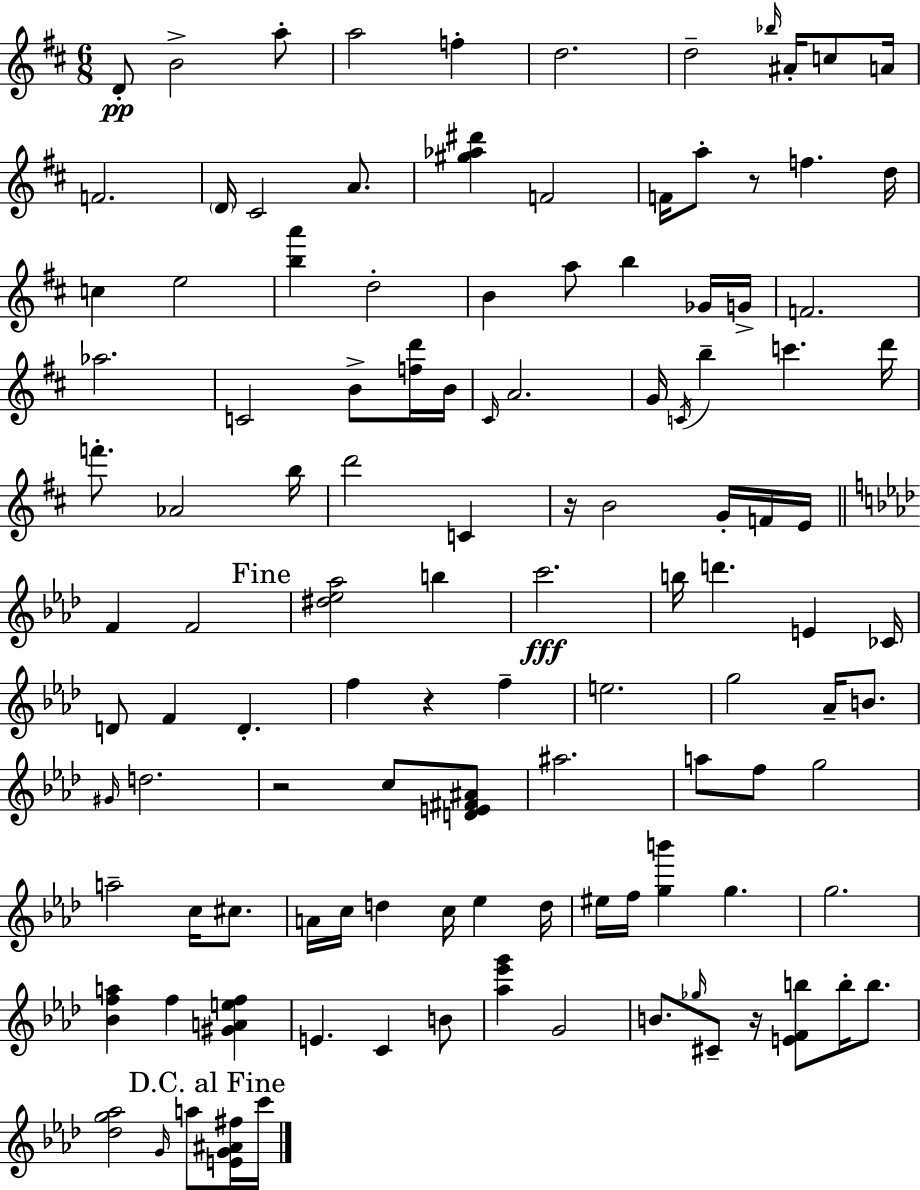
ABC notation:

X:1
T:
M:6/8
L:1/8
K:D
!pp!.D !accent!B4 .a | a4 .=f2 | d6 | !tenuto!d4 {_b/2} .^A/2 =c =A/2 |
=F6 | D/2 C4 A3/2 | [^g_a^d']2 =F4 | =F/2 .a z =f3 d/2 |
=c2 e4 | [ba']2 .d4 | B2 a b2 _G/2 !accent!=G/2 | =F6 |
_a6 | =C4 !accent!B [=fd']/2 B/2 | {C/2} A6 | G/2 {/=C/2} !tenuto!b2 =c'3 d'/2 |
.=f'3/2 _A4 b/2 | d'4 =C2 | z/2 B4 .G/2 =F/2 E/2 ||
K:Ab
F2 F4 "^Fine"| [^dea]4 =b2 | !fff!c'6 | =b/2 =d'3 =E2 _C/2 |
=D F2 .=D3 | f2 z2 !tenuto!f2 | =e6 | g4 !tenuto!A/2 =B3/2 |
{^G/2} =d6 | z4 c [=D=E^F^A] | ^a6 | =a f g4 |
!tenuto!=a4 c/2 ^c3/2 | =A/2 c/2 =d2 c/2 e2 =d/2 | ^e/2 f/2 [g=b']2 g3 | g6 |
[Bf=a]2 f2 [^G=A=ef]2 | =E3 C2 =B | [ae'g']2 G4 | =B3/2 {_g/2} !tenuto!^C z/2 [=EF=b] .=b/2 =b3/2 |
[dga]4 {G/2} =a [=EG^A^f]/2 c'/2 "^D.C. al Fine"|]